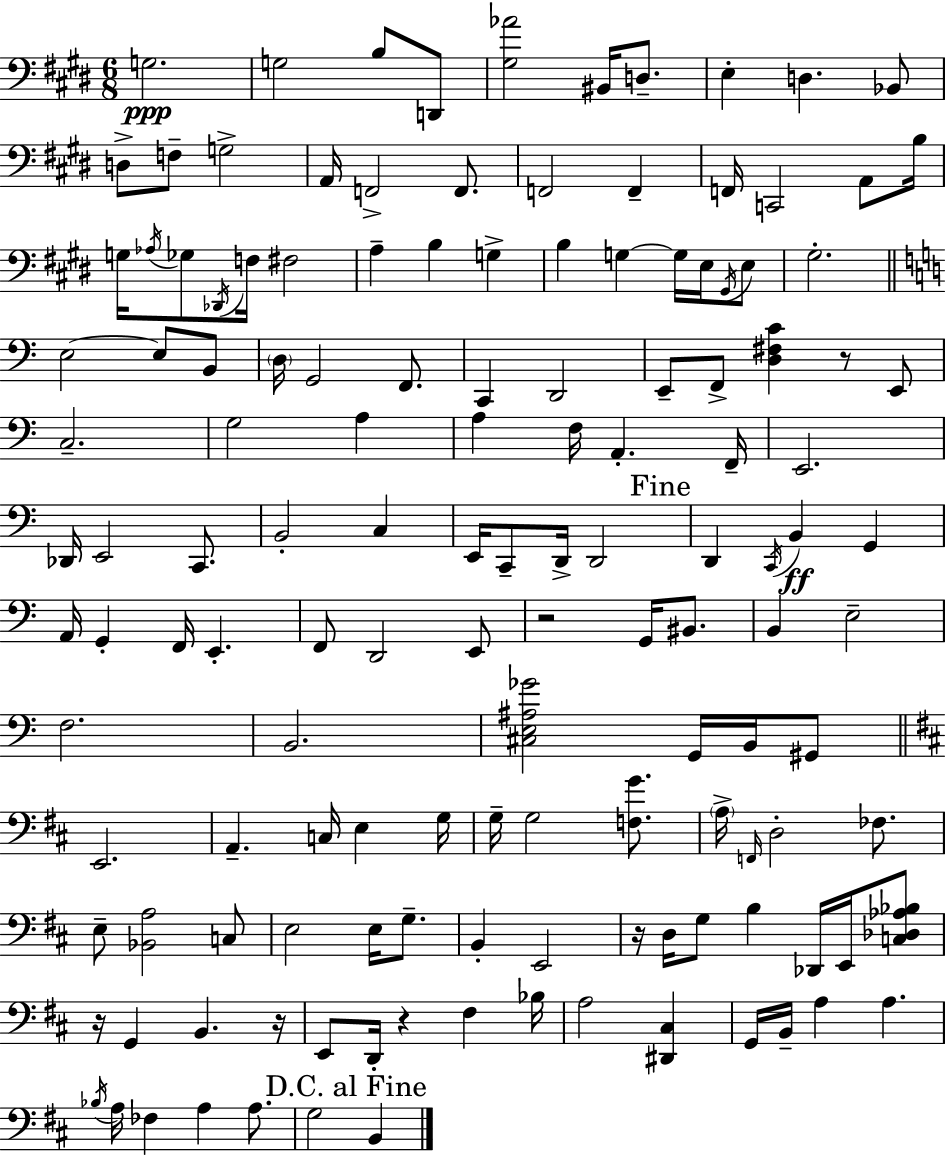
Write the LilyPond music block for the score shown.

{
  \clef bass
  \numericTimeSignature
  \time 6/8
  \key e \major
  g2.\ppp | g2 b8 d,8 | <gis aes'>2 bis,16 d8.-- | e4-. d4. bes,8 | \break d8-> f8-- g2-> | a,16 f,2-> f,8. | f,2 f,4-- | f,16 c,2 a,8 b16 | \break g16 \acciaccatura { aes16 } ges8 \acciaccatura { des,16 } f16 fis2 | a4-- b4 g4-> | b4 g4~ g16 e16 \acciaccatura { gis,16 } e8 | gis2.-. | \break \bar "||" \break \key c \major e2~ e8 b,8 | \parenthesize d16 g,2 f,8. | c,4 d,2 | e,8-- f,8-> <d fis c'>4 r8 e,8 | \break c2.-- | g2 a4 | a4 f16 a,4.-. f,16-- | e,2. | \break des,16 e,2 c,8. | b,2-. c4 | e,16 c,8-- d,16-> d,2 | \once \override Score.RehearsalMark.break-visibility = #begin-of-line-invisible \once \override Score.RehearsalMark.self-alignment-X = #RIGHT \mark "Fine" d,4 \acciaccatura { c,16 }\ff b,4 g,4 | \break a,16 g,4-. f,16 e,4.-. | f,8 d,2 e,8 | r2 g,16 bis,8. | b,4 e2-- | \break f2. | b,2. | <cis e ais ges'>2 g,16 b,16 gis,8 | \bar "||" \break \key d \major e,2. | a,4.-- c16 e4 g16 | g16-- g2 <f g'>8. | \parenthesize a16-> \grace { f,16 } d2-. fes8. | \break e8-- <bes, a>2 c8 | e2 e16 g8.-- | b,4-. e,2 | r16 d16 g8 b4 des,16 e,16 <c des aes bes>8 | \break r16 g,4 b,4. r16 | e,8 d,16-. r4 fis4 bes16 | a2 <dis, cis>4 | g,16 b,16-- a4 a4. | \break \acciaccatura { bes16 } a16 fes4 a4 a8. | g2 b,4 | \once \override Score.RehearsalMark.break-visibility = #begin-of-line-invisible \once \override Score.RehearsalMark.self-alignment-X = #RIGHT \mark "D.C. al Fine" \bar "|."
}